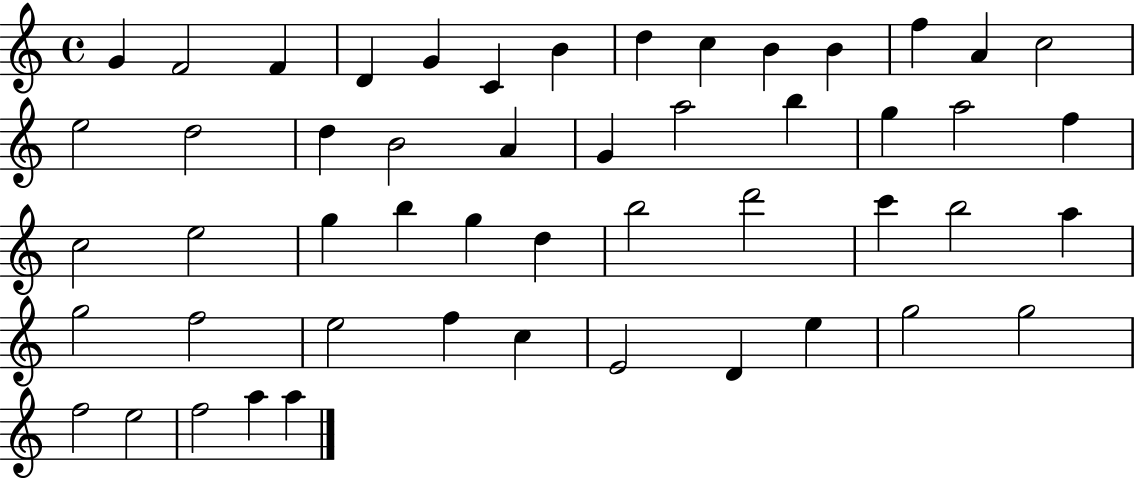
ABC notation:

X:1
T:
M:C
L:1/8
K:C
G2 F4 F2 | D2 G2 C2 B2 | d2 c2 B2 B2 | f2 A2 c4 |
e4 d4 | d2 B4 A2 | G2 a4 b2 | g2 a4 f2 |
c4 e4 | g2 b2 g2 d2 | b4 d'4 | c'2 b4 a2 |
g4 f4 | e4 f2 c2 | E4 D2 e2 | g4 g4 |
f4 e4 | f4 a2 a2 |]